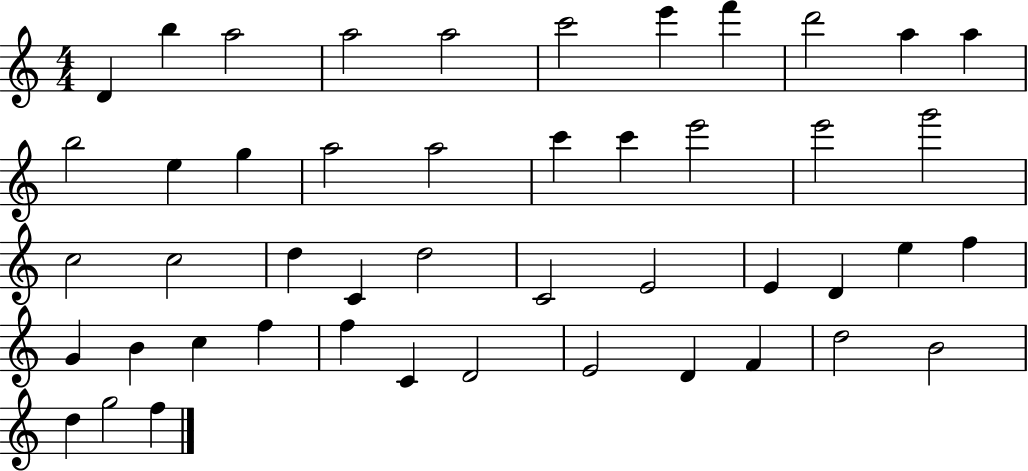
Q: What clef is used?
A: treble